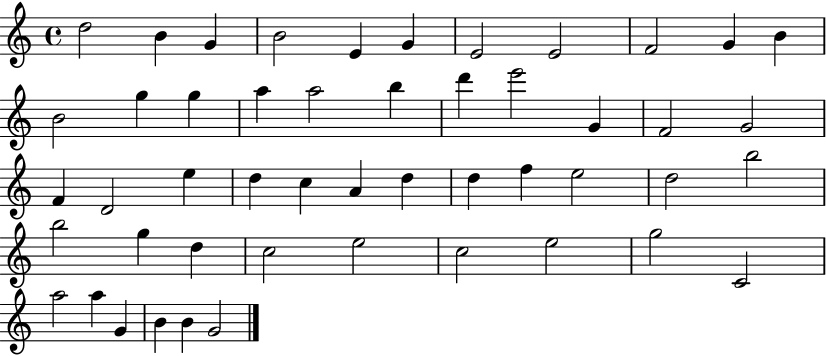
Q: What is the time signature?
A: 4/4